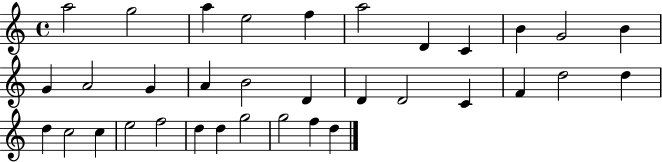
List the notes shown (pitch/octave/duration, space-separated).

A5/h G5/h A5/q E5/h F5/q A5/h D4/q C4/q B4/q G4/h B4/q G4/q A4/h G4/q A4/q B4/h D4/q D4/q D4/h C4/q F4/q D5/h D5/q D5/q C5/h C5/q E5/h F5/h D5/q D5/q G5/h G5/h F5/q D5/q